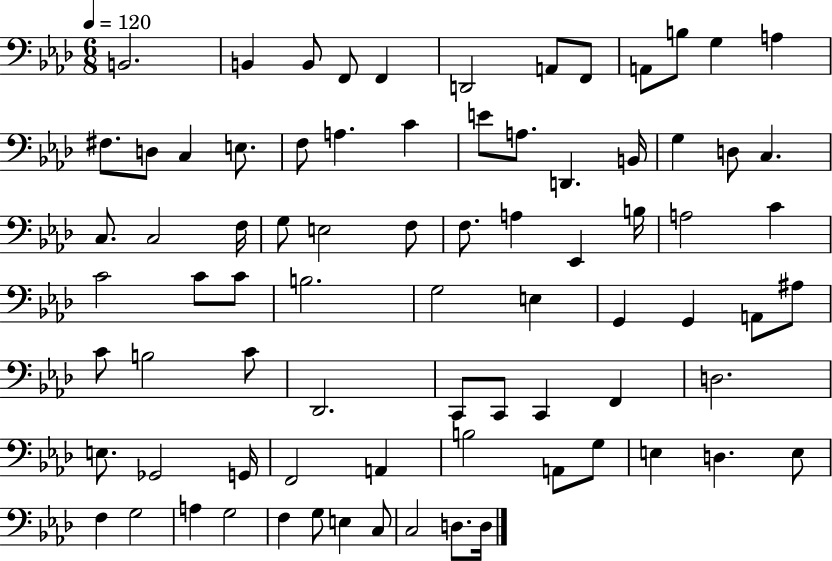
X:1
T:
M:6/8
L:1/8
Q:1/4=120
K:Ab clef=bass
=B,,6 | =B,,2 =B,, F,, F,,2 | =D,,4 =A,, F,, | =A,, =B, G,2 =A,2 |
^F,3/2 =D, C,2 =E,3/2 | F, =A,3 C2 | =E =A,3/2 =D,,3 =B,,/2 | G,2 =D, C,3 |
C,3/2 C,4 F,/2 | G, =E,4 F, | F,3/2 =A,2 E,,2 =B,/2 | =A,4 C2 |
C4 C C | =B,6 | G,4 =E,2 | G,,2 G,,2 =A,, ^A, |
C =B,4 C | D,,6 | C,, C,, C,,2 F,,2 | =D,6 |
=E,3/2 _G,,4 =G,,/2 | F,,4 =A,,2 | =B,4 =A,, G, | =E,2 =D,3 =E, |
F,2 G,4 | =A,2 G,4 | F,2 G, =E,2 C, | C,4 =D,3/2 =D,/2 |]